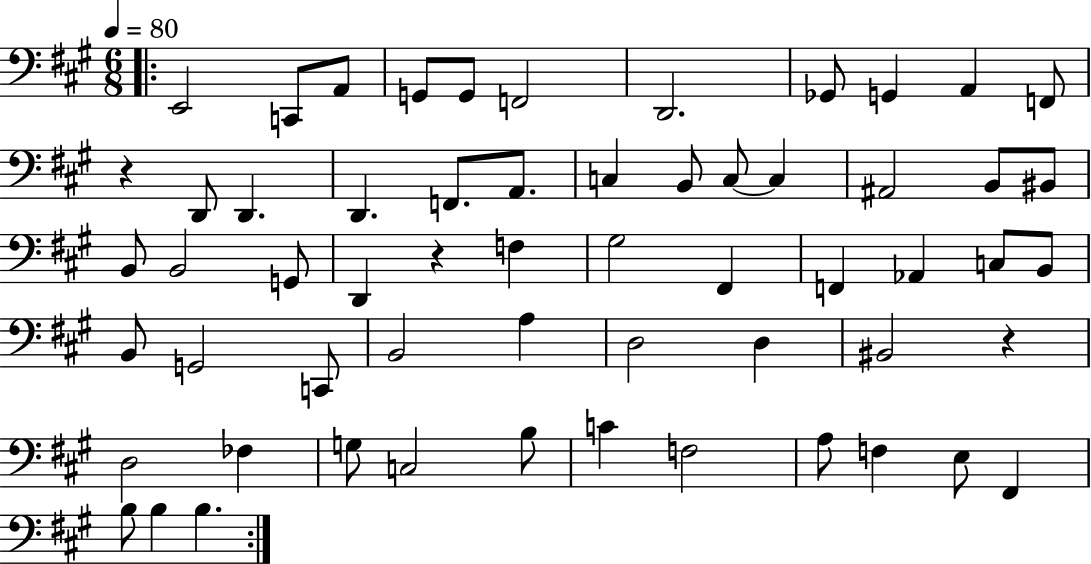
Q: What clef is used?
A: bass